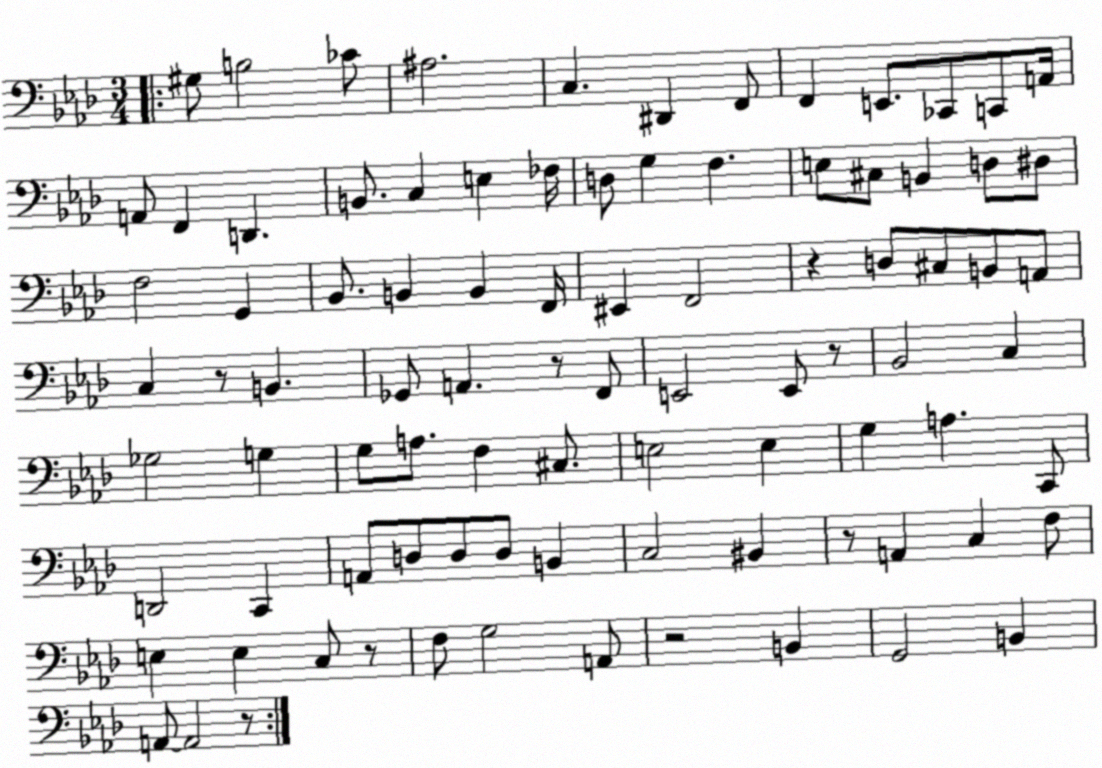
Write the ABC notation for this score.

X:1
T:
M:3/4
L:1/8
K:Ab clef=bass
|: ^G, =B,4 _C | ^A,6 | C,3 ^D,,2 F,, | F,,2 =E,,3/2 _C,, =C,, =A,,/2 |
=A,, F,,2 =D,,3 | =B,,3/2 C,2 =E,2 _F,/2 | =D, G,2 F,3 | =E, ^C, =B,,2 =D, ^D, |
F,4 G,,2 | B,,3/2 =B,,2 =B,,2 F,,/2 | ^E,,2 F,,4 | z2 =D, ^C, =B,, =A,, |
C,2 z =B,,3 | _G,, =A,,3 z F,, | =E,,4 =E,, z | B,,4 C,2 |
_G,4 =G,2 | G, =A,3/2 F,2 ^C,3/2 | =E,4 =E,2 | G,2 =A,3 C,, |
=D,,4 C,,2 | =A,, =D, =D, =D, =B,,2 | C,4 ^B,,2 | z =A,,2 C,2 F, |
=E,2 =E,2 C, z | F, G,4 =A,, | z4 =B,,2 | G,,4 =B,,2 |
=A,,- =A,,4 z :|